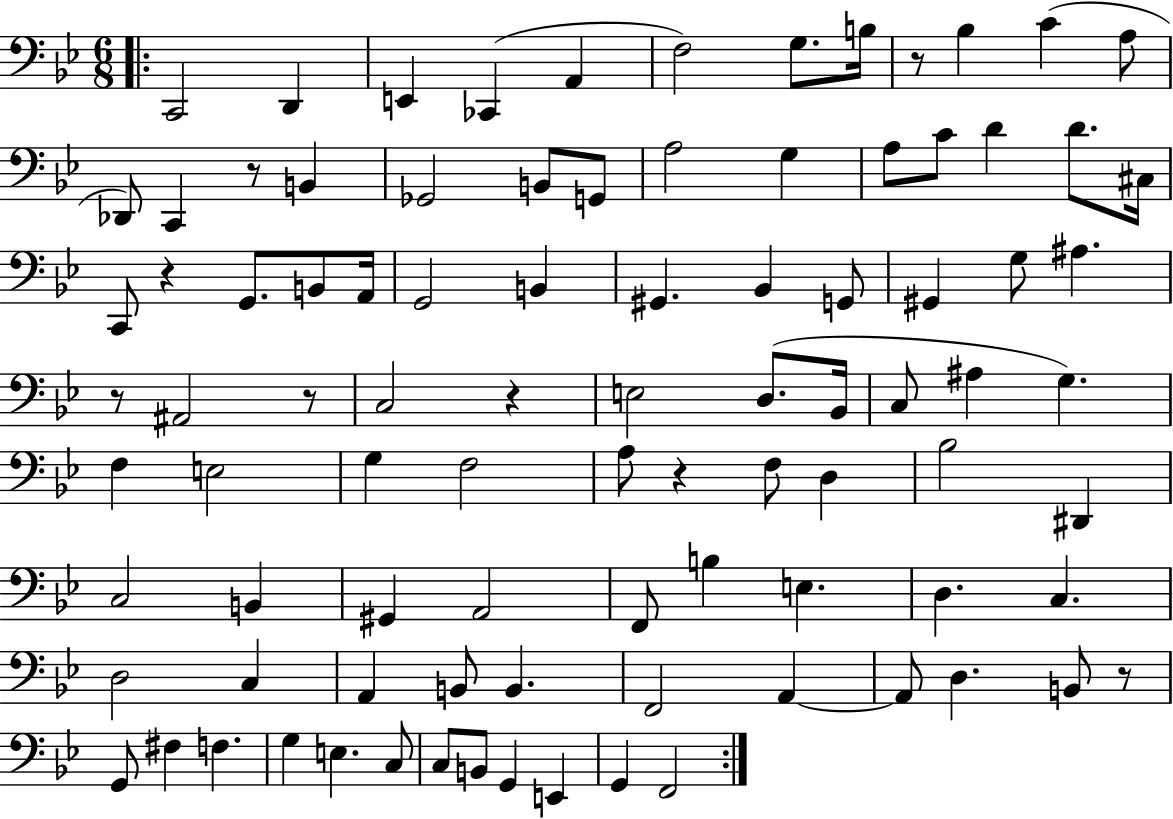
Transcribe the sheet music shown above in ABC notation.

X:1
T:
M:6/8
L:1/8
K:Bb clef=bass
|: C,,4 D,,2 | =E,,2 (_C,,2 A,,2 | F,4) G,3/2 =B,/2 | z B,2 (C2 A, |
_D,,) C,,2 z =B,,2 | _G,,4 =B,, =G,, | A,4 G,2 | A, C D2 D3/2 ^C,/2 |
C,, z2 G,,3/2 =B,, A,,/2 | G,,4 =B,,2 | ^G,,3 B,,2 =G,, | ^G,,2 =G, ^A,3 |
z ^A,,4 z | C,4 z2 | =E,4 (D,3/2 B,,/2 | C, ^A,2 G,3) |
F,2 =E,4 | G,2 F,4 | A, z2 F, D,2 | B,4 ^D,,2 |
C,4 =B,,2 | ^G,,2 A,,4 | F,, =B,2 =E,3 | D,3 C,3 |
D,4 C,2 | A,,2 =B,, =B,,3 | F,,4 A,,2- | A,, D,3 =B,, z |
G,, ^F,2 =F,3 | G,2 =E,3 C, | C, =B,, G,,2 =E,,2 | G,,2 F,,4 :|